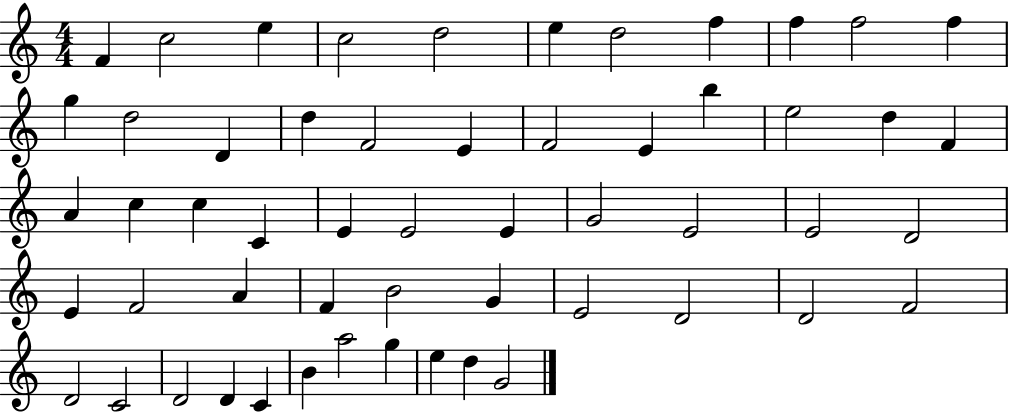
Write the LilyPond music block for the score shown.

{
  \clef treble
  \numericTimeSignature
  \time 4/4
  \key c \major
  f'4 c''2 e''4 | c''2 d''2 | e''4 d''2 f''4 | f''4 f''2 f''4 | \break g''4 d''2 d'4 | d''4 f'2 e'4 | f'2 e'4 b''4 | e''2 d''4 f'4 | \break a'4 c''4 c''4 c'4 | e'4 e'2 e'4 | g'2 e'2 | e'2 d'2 | \break e'4 f'2 a'4 | f'4 b'2 g'4 | e'2 d'2 | d'2 f'2 | \break d'2 c'2 | d'2 d'4 c'4 | b'4 a''2 g''4 | e''4 d''4 g'2 | \break \bar "|."
}